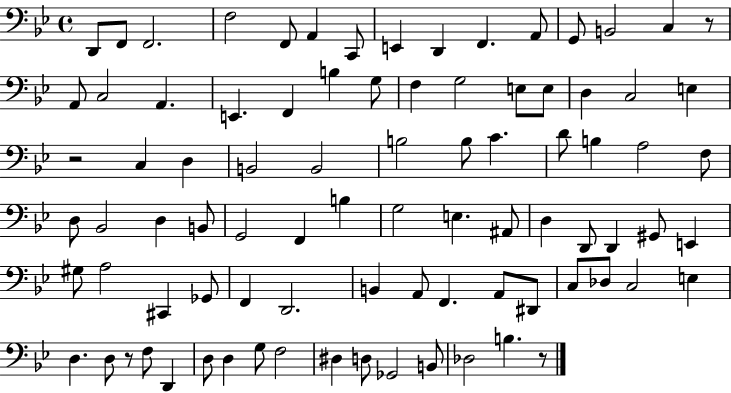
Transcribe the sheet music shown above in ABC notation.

X:1
T:
M:C
L:1/8
K:Bb clef=bass
D,, F,, F,,6 | F,4 F,, A,,2 C,, | =E,,2 D,,2 F,,3 A,, | G,, =B,,4 C,2 z |
A,, C,4 A,,3 | =E,,3 F,,2 =B,2 G, | F,2 G,4 =E, =E, | D,2 C,4 =E,2 |
z4 C,2 D,2 | =B,,4 =B,,4 | =B,4 =B, C3 | D =B,2 A,4 F, |
D, B,,4 D,2 =B,, | G,,4 F,,2 =B,2 | G,4 =E,3 ^A,, | D,2 D,, D,,2 ^G,, =E,,2 |
^G, A,4 ^C,,2 _G,, | F,,2 D,,6 | =B,,2 A,, F,,3 A,, ^D,, | C, _D, C,4 =E,2 |
D,3 D, z F, D,,2 | D, D,2 G, F,4 | ^D,2 =D, _G,,4 =B,, | _D,4 =B,3 z |]